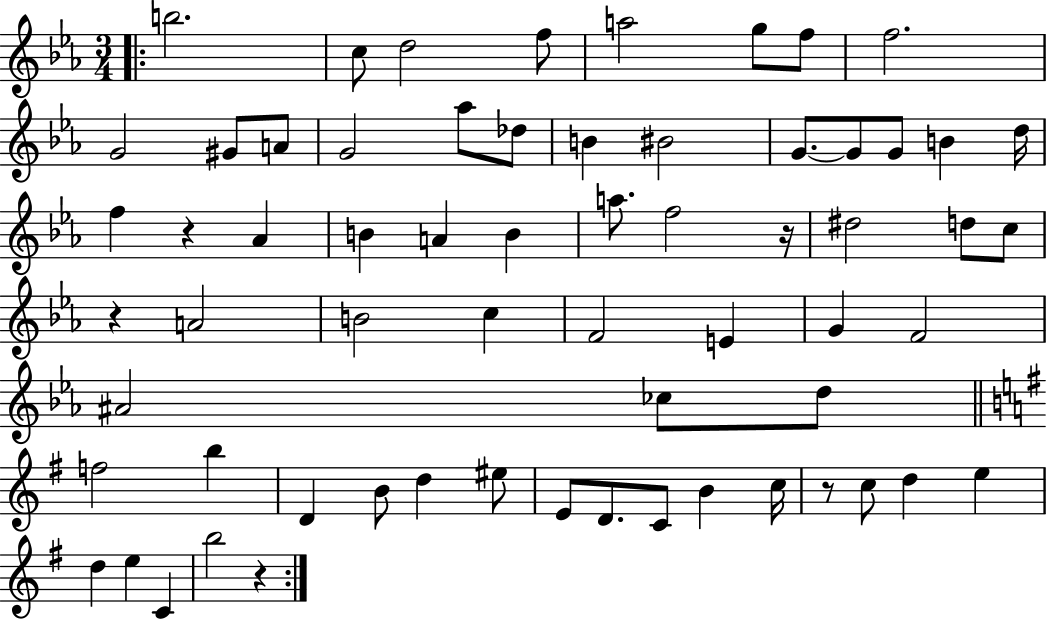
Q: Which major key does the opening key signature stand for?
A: Eb major